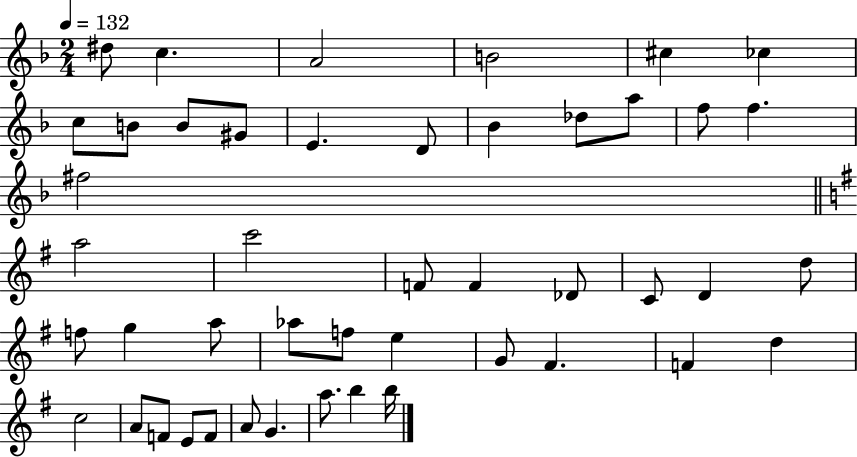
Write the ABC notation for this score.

X:1
T:
M:2/4
L:1/8
Q:1/4=132
K:F
^d c3 | A4 | =B4 | ^c2 _c2 |
c =B =B ^G | E3 D | B2 _d a | f f3 |
^f4 ||
K:G
a4 | c'4 | =F =F2 _D | C D2 d |
=f g2 a | _a =f e2 | G F3 | =F2 d2 |
c4 | A =F E =F | A G3 | a3/2 b2 b/2 |]